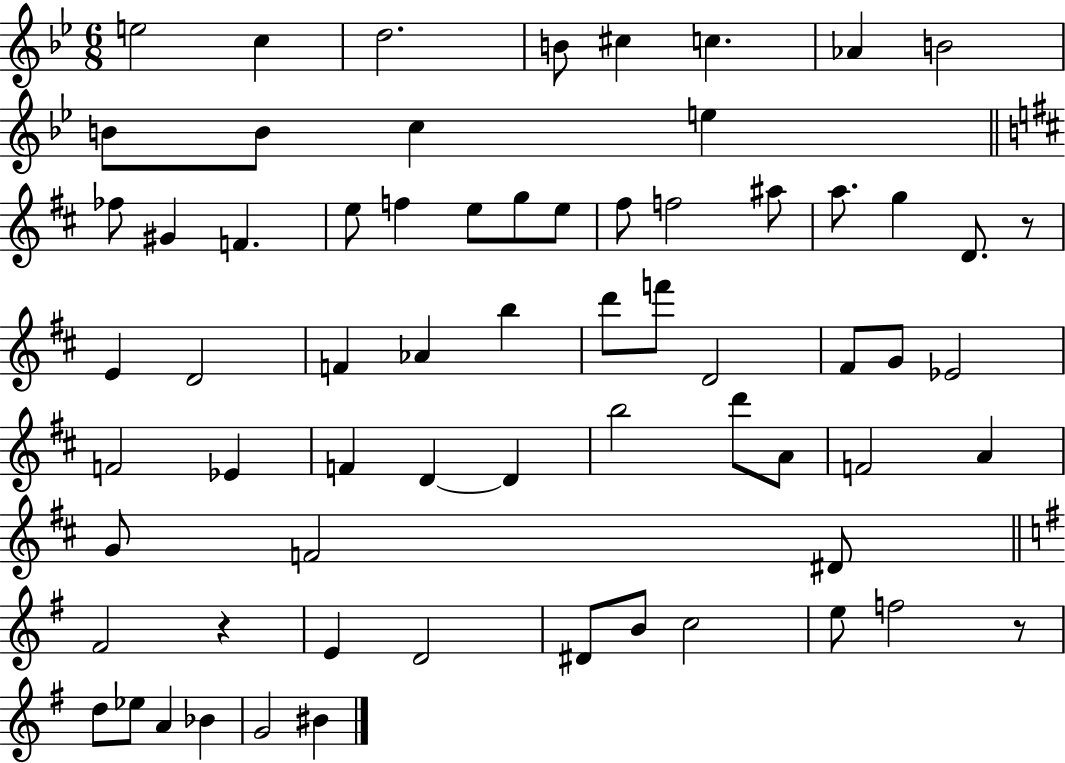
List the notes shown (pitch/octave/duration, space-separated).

E5/h C5/q D5/h. B4/e C#5/q C5/q. Ab4/q B4/h B4/e B4/e C5/q E5/q Fb5/e G#4/q F4/q. E5/e F5/q E5/e G5/e E5/e F#5/e F5/h A#5/e A5/e. G5/q D4/e. R/e E4/q D4/h F4/q Ab4/q B5/q D6/e F6/e D4/h F#4/e G4/e Eb4/h F4/h Eb4/q F4/q D4/q D4/q B5/h D6/e A4/e F4/h A4/q G4/e F4/h D#4/e F#4/h R/q E4/q D4/h D#4/e B4/e C5/h E5/e F5/h R/e D5/e Eb5/e A4/q Bb4/q G4/h B#4/q